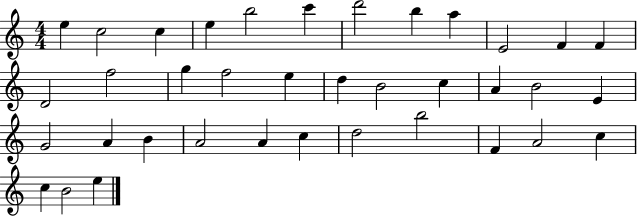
{
  \clef treble
  \numericTimeSignature
  \time 4/4
  \key c \major
  e''4 c''2 c''4 | e''4 b''2 c'''4 | d'''2 b''4 a''4 | e'2 f'4 f'4 | \break d'2 f''2 | g''4 f''2 e''4 | d''4 b'2 c''4 | a'4 b'2 e'4 | \break g'2 a'4 b'4 | a'2 a'4 c''4 | d''2 b''2 | f'4 a'2 c''4 | \break c''4 b'2 e''4 | \bar "|."
}